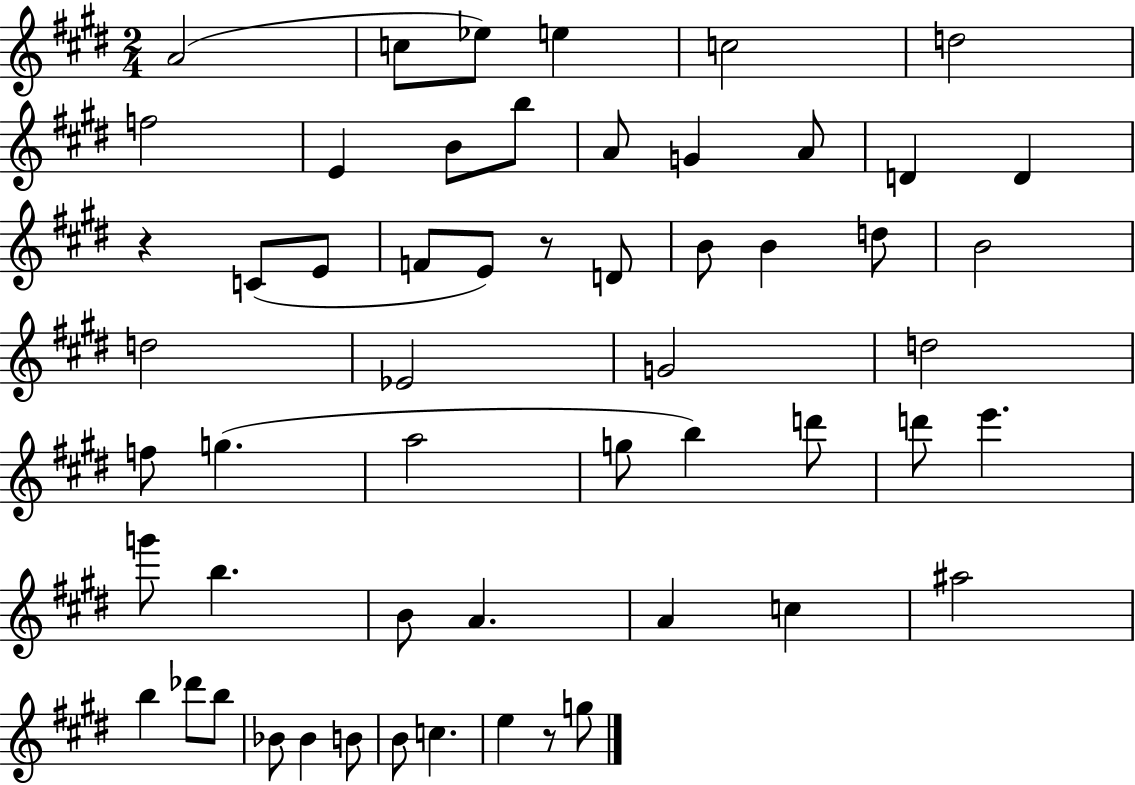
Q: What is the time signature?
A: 2/4